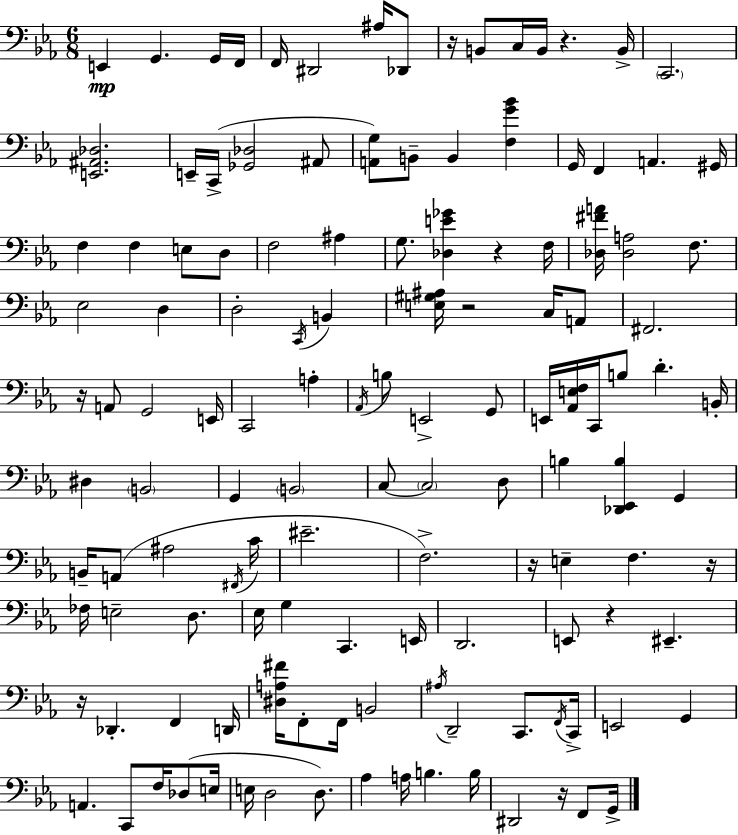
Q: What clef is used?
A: bass